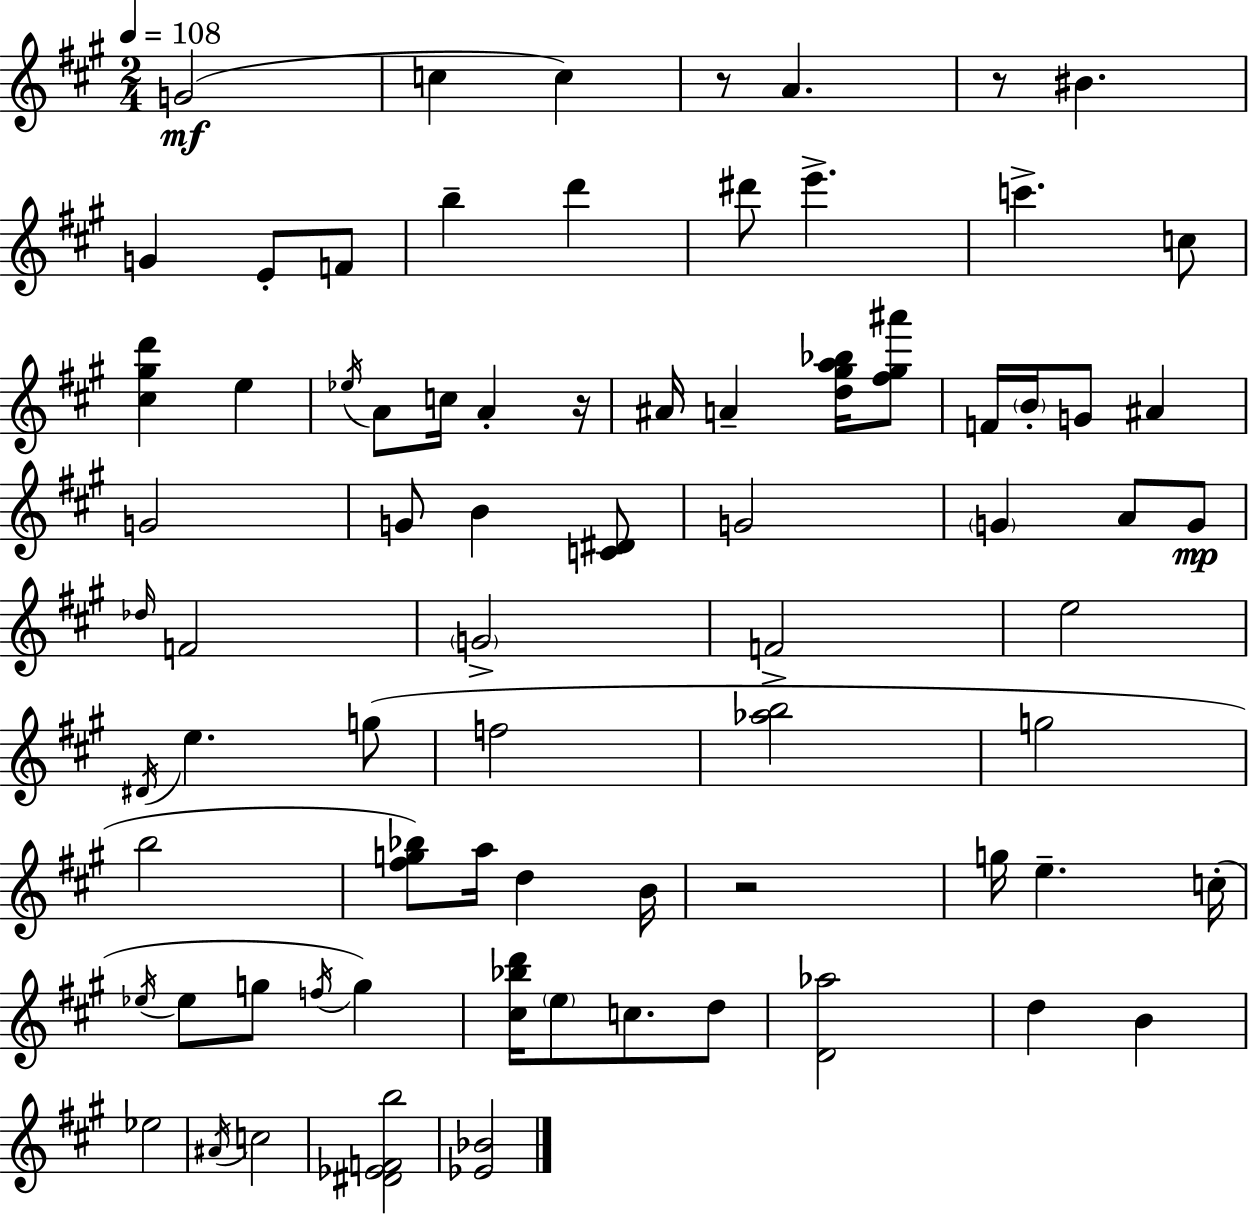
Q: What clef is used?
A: treble